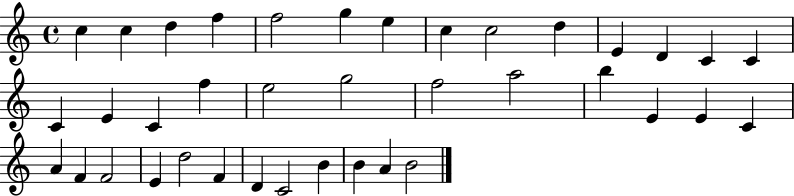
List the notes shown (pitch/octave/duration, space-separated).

C5/q C5/q D5/q F5/q F5/h G5/q E5/q C5/q C5/h D5/q E4/q D4/q C4/q C4/q C4/q E4/q C4/q F5/q E5/h G5/h F5/h A5/h B5/q E4/q E4/q C4/q A4/q F4/q F4/h E4/q D5/h F4/q D4/q C4/h B4/q B4/q A4/q B4/h